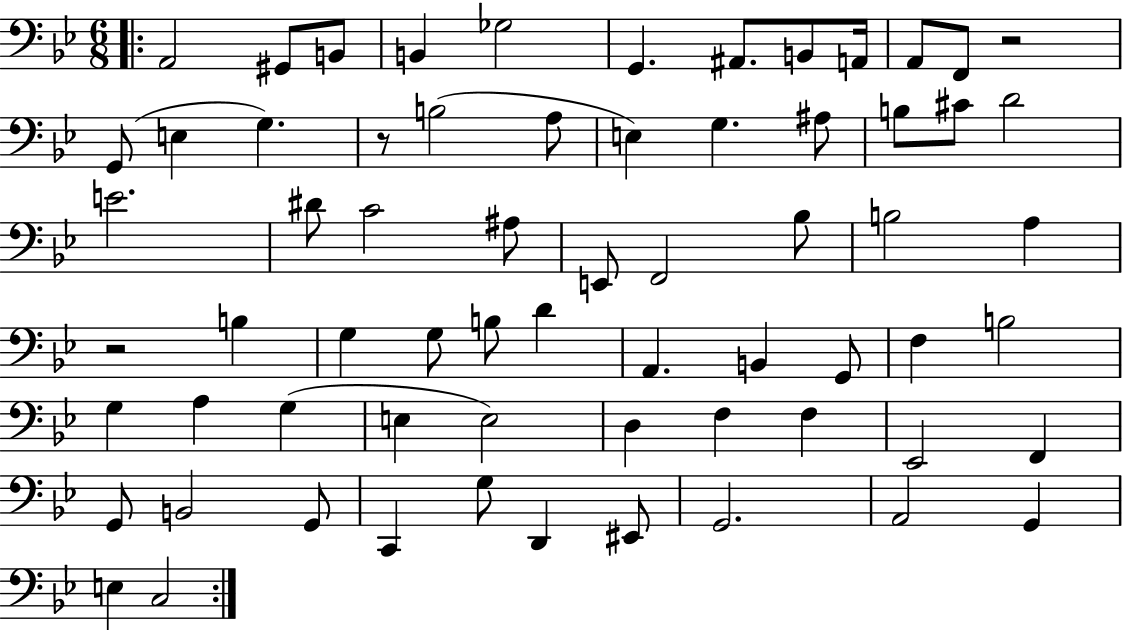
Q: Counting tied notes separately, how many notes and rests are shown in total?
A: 66